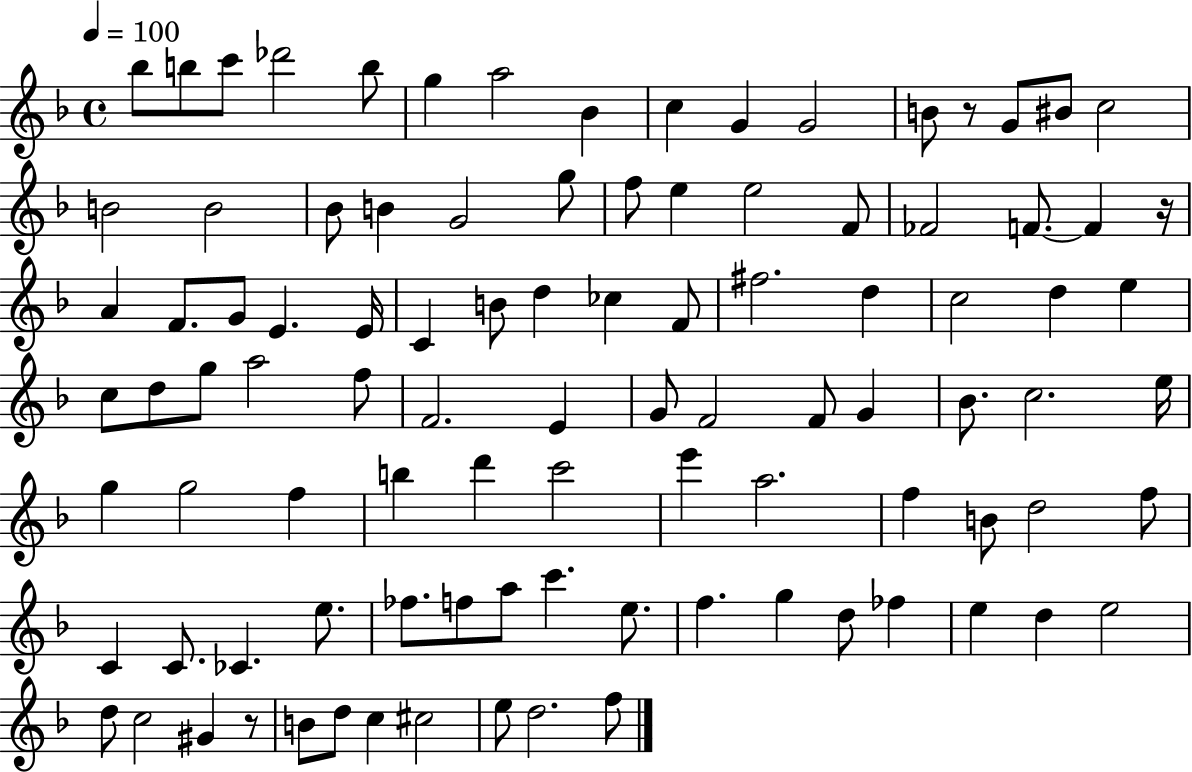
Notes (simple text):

Bb5/e B5/e C6/e Db6/h B5/e G5/q A5/h Bb4/q C5/q G4/q G4/h B4/e R/e G4/e B#4/e C5/h B4/h B4/h Bb4/e B4/q G4/h G5/e F5/e E5/q E5/h F4/e Fb4/h F4/e. F4/q R/s A4/q F4/e. G4/e E4/q. E4/s C4/q B4/e D5/q Cb5/q F4/e F#5/h. D5/q C5/h D5/q E5/q C5/e D5/e G5/e A5/h F5/e F4/h. E4/q G4/e F4/h F4/e G4/q Bb4/e. C5/h. E5/s G5/q G5/h F5/q B5/q D6/q C6/h E6/q A5/h. F5/q B4/e D5/h F5/e C4/q C4/e. Cb4/q. E5/e. Fb5/e. F5/e A5/e C6/q. E5/e. F5/q. G5/q D5/e Fb5/q E5/q D5/q E5/h D5/e C5/h G#4/q R/e B4/e D5/e C5/q C#5/h E5/e D5/h. F5/e